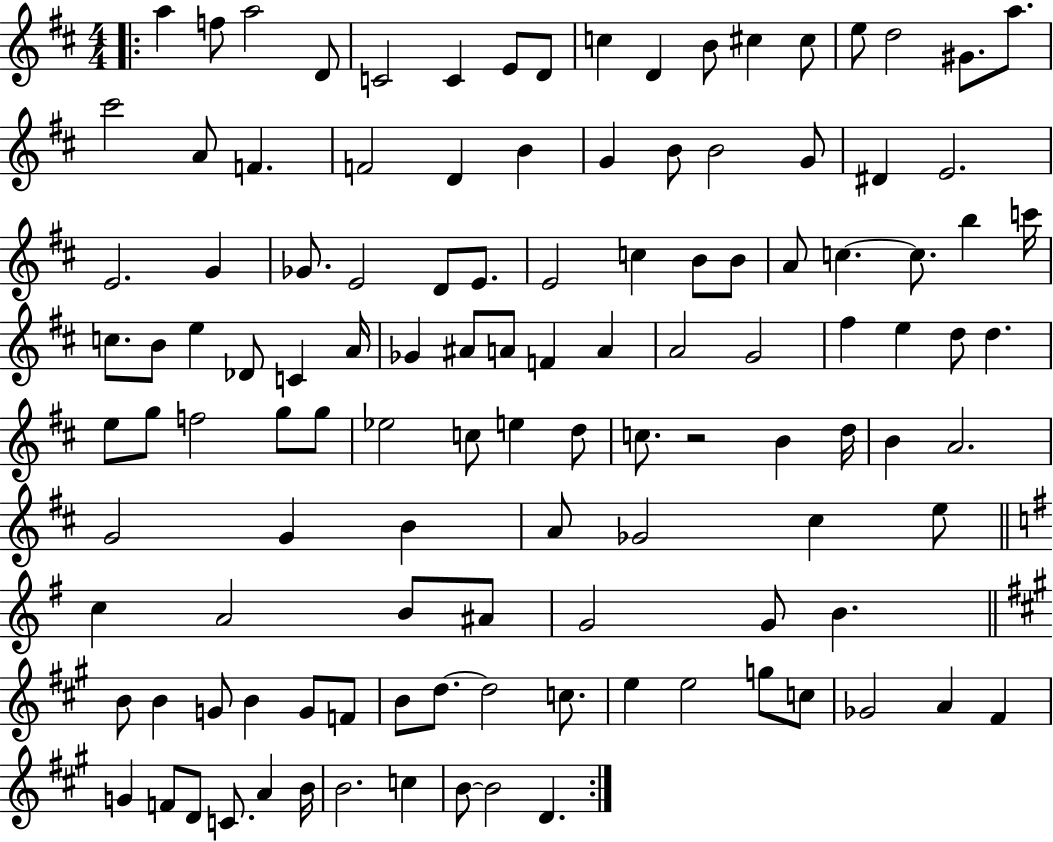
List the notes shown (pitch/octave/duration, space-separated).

A5/q F5/e A5/h D4/e C4/h C4/q E4/e D4/e C5/q D4/q B4/e C#5/q C#5/e E5/e D5/h G#4/e. A5/e. C#6/h A4/e F4/q. F4/h D4/q B4/q G4/q B4/e B4/h G4/e D#4/q E4/h. E4/h. G4/q Gb4/e. E4/h D4/e E4/e. E4/h C5/q B4/e B4/e A4/e C5/q. C5/e. B5/q C6/s C5/e. B4/e E5/q Db4/e C4/q A4/s Gb4/q A#4/e A4/e F4/q A4/q A4/h G4/h F#5/q E5/q D5/e D5/q. E5/e G5/e F5/h G5/e G5/e Eb5/h C5/e E5/q D5/e C5/e. R/h B4/q D5/s B4/q A4/h. G4/h G4/q B4/q A4/e Gb4/h C#5/q E5/e C5/q A4/h B4/e A#4/e G4/h G4/e B4/q. B4/e B4/q G4/e B4/q G4/e F4/e B4/e D5/e. D5/h C5/e. E5/q E5/h G5/e C5/e Gb4/h A4/q F#4/q G4/q F4/e D4/e C4/e. A4/q B4/s B4/h. C5/q B4/e B4/h D4/q.